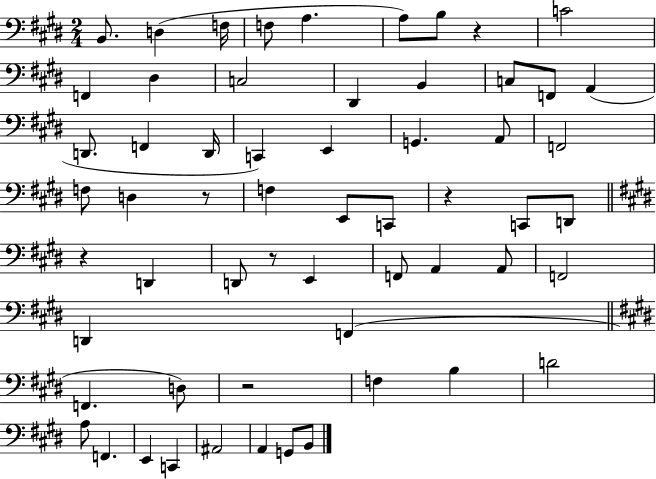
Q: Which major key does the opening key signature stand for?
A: E major